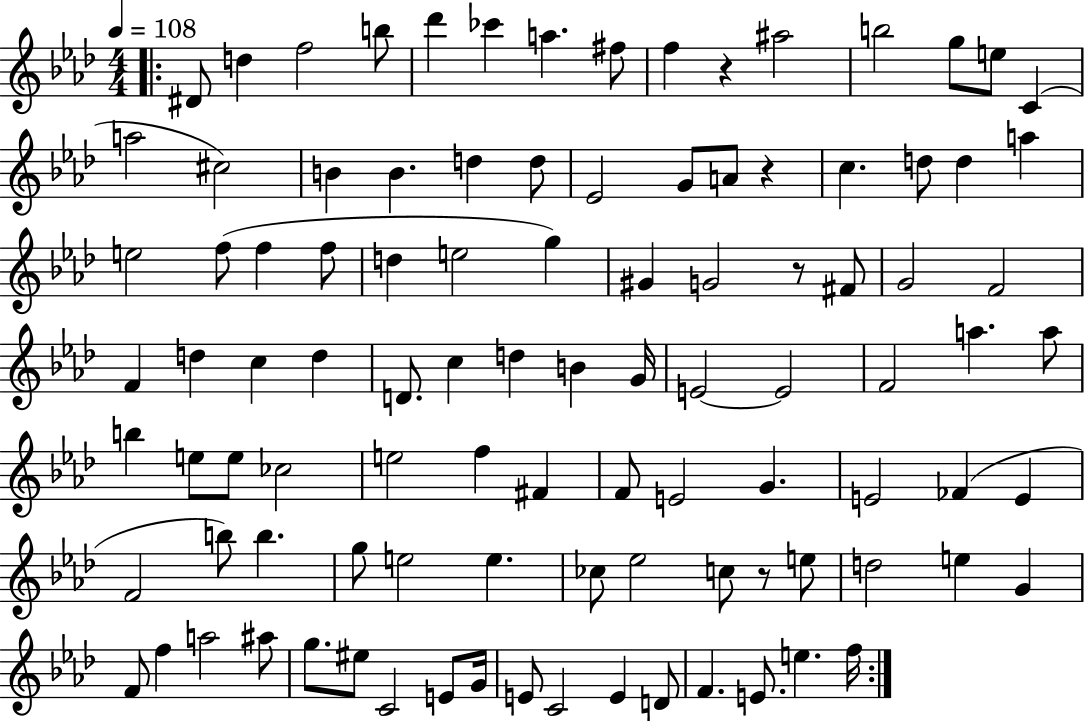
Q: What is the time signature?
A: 4/4